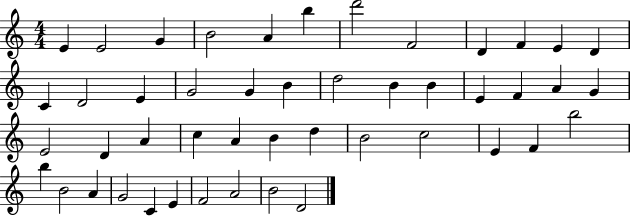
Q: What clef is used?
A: treble